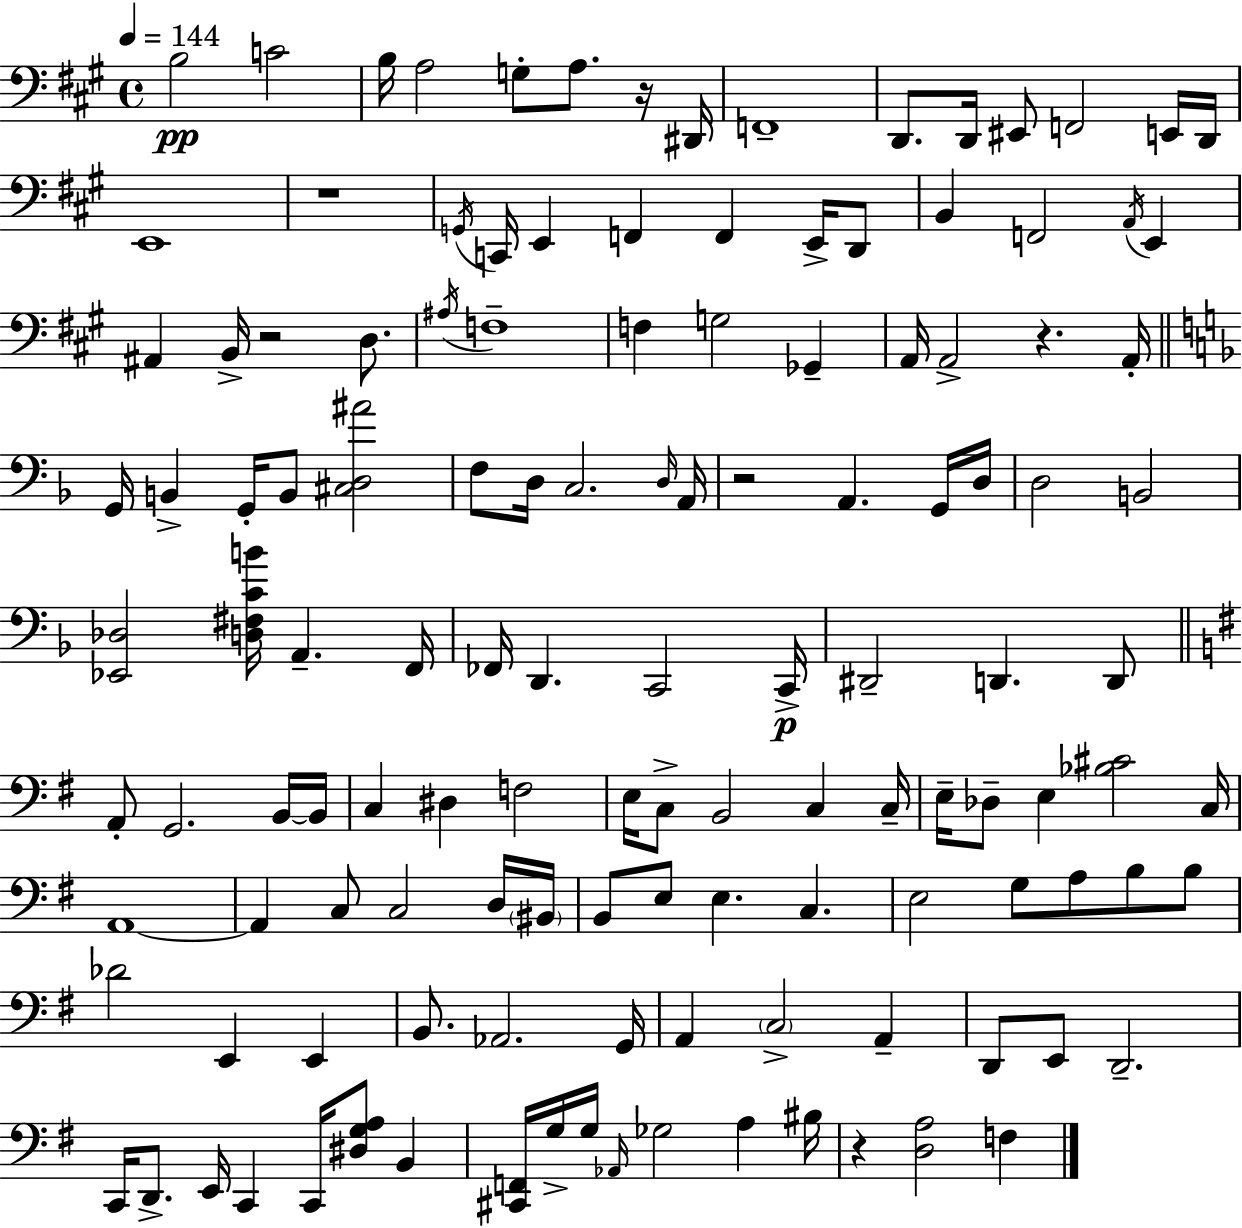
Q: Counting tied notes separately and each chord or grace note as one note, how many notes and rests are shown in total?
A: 129